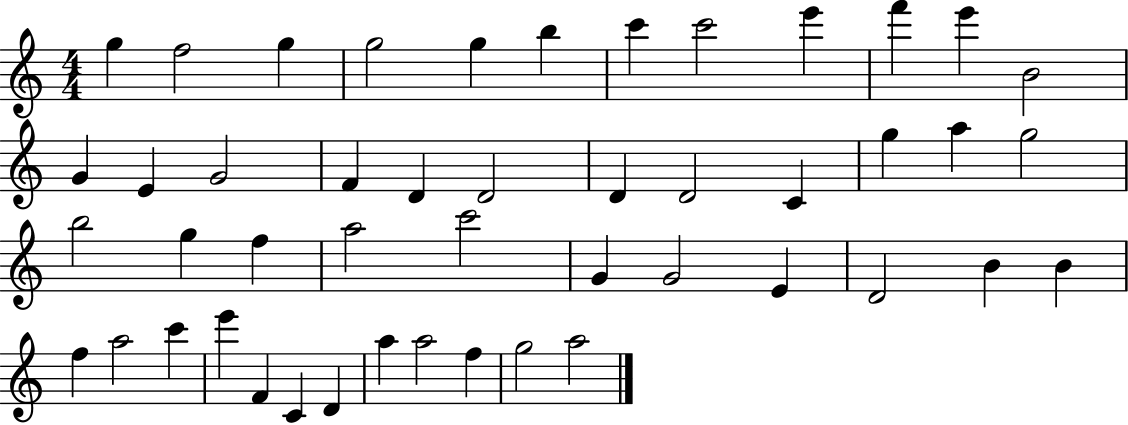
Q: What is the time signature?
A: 4/4